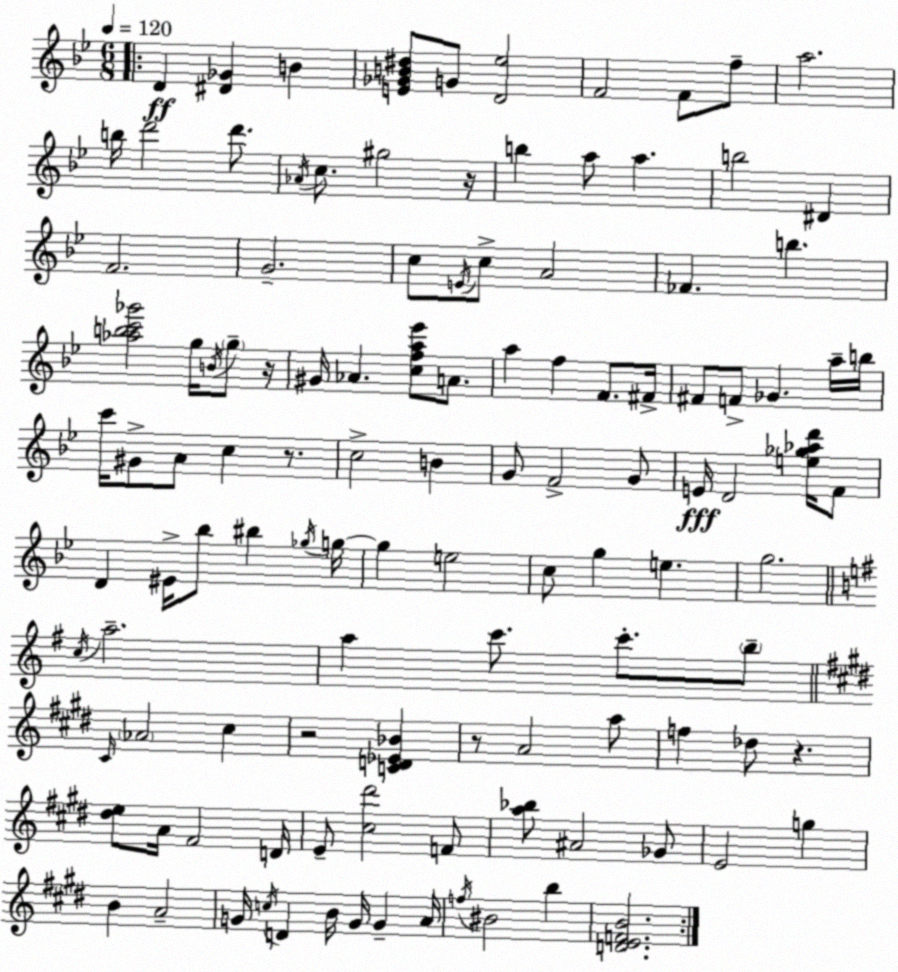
X:1
T:
M:6/8
L:1/8
Q:1/4=120
K:Bb
|: !ff!D2 [^D_G]2 =B2 | [=E_G=B^d] =G [=D_e]4 | F4 F !tenuto!f | a6 |
=b/2 d'4 d'3/2 | {/_A/2} c3/2 ^g4 z/2 | =b2 a a3 | =b4 ^D2 |
F6 | !tenuto!G6 | c {/=E/2} !accent!c A4 | _F3 =b3 |
[_a=bc'_g']4 =g/2 {/=B/2} !tenuto!=g z/2 | ^G/2 _A3 [cf=ae'] =A3/2 | a2 f2 F3/2 !accent!^F/2 | ^F !accent!=F _G3 !tenuto!a/2 =b/2 |
c'/2 !accent!^G A c2 z3/2 | !accent!c4 =B2 | G !accent!F4 G | !fff!=E/2 D4 [=e_g_ad']/2 F |
D2 !accent!^E/2 b ^b2 {/_g/2} =g/2- | g2 =e4 | c g2 =e3 | g6 ||
K:G
{/c/2} !tenuto!a6 | a2 c'3/2 .c'3/2 !tenuto!b ||
K:E
{C/2} _A4 c2 | z4 [=C=D_E_B]2 | z A4 a | =f2 _d z3 |
[de] A/2 F4 =D/2 | !tenuto!E [cd']4 =F | [a_b] ^A4 _G | E4 =g2 |
B2 !tenuto!A4 | =G/2 {/=c/2} =D2 B/2 =G/2 !tenuto!=G2 A/2 | {/=f/2} ^B4 =b2 | [=DE=FB]6 :|